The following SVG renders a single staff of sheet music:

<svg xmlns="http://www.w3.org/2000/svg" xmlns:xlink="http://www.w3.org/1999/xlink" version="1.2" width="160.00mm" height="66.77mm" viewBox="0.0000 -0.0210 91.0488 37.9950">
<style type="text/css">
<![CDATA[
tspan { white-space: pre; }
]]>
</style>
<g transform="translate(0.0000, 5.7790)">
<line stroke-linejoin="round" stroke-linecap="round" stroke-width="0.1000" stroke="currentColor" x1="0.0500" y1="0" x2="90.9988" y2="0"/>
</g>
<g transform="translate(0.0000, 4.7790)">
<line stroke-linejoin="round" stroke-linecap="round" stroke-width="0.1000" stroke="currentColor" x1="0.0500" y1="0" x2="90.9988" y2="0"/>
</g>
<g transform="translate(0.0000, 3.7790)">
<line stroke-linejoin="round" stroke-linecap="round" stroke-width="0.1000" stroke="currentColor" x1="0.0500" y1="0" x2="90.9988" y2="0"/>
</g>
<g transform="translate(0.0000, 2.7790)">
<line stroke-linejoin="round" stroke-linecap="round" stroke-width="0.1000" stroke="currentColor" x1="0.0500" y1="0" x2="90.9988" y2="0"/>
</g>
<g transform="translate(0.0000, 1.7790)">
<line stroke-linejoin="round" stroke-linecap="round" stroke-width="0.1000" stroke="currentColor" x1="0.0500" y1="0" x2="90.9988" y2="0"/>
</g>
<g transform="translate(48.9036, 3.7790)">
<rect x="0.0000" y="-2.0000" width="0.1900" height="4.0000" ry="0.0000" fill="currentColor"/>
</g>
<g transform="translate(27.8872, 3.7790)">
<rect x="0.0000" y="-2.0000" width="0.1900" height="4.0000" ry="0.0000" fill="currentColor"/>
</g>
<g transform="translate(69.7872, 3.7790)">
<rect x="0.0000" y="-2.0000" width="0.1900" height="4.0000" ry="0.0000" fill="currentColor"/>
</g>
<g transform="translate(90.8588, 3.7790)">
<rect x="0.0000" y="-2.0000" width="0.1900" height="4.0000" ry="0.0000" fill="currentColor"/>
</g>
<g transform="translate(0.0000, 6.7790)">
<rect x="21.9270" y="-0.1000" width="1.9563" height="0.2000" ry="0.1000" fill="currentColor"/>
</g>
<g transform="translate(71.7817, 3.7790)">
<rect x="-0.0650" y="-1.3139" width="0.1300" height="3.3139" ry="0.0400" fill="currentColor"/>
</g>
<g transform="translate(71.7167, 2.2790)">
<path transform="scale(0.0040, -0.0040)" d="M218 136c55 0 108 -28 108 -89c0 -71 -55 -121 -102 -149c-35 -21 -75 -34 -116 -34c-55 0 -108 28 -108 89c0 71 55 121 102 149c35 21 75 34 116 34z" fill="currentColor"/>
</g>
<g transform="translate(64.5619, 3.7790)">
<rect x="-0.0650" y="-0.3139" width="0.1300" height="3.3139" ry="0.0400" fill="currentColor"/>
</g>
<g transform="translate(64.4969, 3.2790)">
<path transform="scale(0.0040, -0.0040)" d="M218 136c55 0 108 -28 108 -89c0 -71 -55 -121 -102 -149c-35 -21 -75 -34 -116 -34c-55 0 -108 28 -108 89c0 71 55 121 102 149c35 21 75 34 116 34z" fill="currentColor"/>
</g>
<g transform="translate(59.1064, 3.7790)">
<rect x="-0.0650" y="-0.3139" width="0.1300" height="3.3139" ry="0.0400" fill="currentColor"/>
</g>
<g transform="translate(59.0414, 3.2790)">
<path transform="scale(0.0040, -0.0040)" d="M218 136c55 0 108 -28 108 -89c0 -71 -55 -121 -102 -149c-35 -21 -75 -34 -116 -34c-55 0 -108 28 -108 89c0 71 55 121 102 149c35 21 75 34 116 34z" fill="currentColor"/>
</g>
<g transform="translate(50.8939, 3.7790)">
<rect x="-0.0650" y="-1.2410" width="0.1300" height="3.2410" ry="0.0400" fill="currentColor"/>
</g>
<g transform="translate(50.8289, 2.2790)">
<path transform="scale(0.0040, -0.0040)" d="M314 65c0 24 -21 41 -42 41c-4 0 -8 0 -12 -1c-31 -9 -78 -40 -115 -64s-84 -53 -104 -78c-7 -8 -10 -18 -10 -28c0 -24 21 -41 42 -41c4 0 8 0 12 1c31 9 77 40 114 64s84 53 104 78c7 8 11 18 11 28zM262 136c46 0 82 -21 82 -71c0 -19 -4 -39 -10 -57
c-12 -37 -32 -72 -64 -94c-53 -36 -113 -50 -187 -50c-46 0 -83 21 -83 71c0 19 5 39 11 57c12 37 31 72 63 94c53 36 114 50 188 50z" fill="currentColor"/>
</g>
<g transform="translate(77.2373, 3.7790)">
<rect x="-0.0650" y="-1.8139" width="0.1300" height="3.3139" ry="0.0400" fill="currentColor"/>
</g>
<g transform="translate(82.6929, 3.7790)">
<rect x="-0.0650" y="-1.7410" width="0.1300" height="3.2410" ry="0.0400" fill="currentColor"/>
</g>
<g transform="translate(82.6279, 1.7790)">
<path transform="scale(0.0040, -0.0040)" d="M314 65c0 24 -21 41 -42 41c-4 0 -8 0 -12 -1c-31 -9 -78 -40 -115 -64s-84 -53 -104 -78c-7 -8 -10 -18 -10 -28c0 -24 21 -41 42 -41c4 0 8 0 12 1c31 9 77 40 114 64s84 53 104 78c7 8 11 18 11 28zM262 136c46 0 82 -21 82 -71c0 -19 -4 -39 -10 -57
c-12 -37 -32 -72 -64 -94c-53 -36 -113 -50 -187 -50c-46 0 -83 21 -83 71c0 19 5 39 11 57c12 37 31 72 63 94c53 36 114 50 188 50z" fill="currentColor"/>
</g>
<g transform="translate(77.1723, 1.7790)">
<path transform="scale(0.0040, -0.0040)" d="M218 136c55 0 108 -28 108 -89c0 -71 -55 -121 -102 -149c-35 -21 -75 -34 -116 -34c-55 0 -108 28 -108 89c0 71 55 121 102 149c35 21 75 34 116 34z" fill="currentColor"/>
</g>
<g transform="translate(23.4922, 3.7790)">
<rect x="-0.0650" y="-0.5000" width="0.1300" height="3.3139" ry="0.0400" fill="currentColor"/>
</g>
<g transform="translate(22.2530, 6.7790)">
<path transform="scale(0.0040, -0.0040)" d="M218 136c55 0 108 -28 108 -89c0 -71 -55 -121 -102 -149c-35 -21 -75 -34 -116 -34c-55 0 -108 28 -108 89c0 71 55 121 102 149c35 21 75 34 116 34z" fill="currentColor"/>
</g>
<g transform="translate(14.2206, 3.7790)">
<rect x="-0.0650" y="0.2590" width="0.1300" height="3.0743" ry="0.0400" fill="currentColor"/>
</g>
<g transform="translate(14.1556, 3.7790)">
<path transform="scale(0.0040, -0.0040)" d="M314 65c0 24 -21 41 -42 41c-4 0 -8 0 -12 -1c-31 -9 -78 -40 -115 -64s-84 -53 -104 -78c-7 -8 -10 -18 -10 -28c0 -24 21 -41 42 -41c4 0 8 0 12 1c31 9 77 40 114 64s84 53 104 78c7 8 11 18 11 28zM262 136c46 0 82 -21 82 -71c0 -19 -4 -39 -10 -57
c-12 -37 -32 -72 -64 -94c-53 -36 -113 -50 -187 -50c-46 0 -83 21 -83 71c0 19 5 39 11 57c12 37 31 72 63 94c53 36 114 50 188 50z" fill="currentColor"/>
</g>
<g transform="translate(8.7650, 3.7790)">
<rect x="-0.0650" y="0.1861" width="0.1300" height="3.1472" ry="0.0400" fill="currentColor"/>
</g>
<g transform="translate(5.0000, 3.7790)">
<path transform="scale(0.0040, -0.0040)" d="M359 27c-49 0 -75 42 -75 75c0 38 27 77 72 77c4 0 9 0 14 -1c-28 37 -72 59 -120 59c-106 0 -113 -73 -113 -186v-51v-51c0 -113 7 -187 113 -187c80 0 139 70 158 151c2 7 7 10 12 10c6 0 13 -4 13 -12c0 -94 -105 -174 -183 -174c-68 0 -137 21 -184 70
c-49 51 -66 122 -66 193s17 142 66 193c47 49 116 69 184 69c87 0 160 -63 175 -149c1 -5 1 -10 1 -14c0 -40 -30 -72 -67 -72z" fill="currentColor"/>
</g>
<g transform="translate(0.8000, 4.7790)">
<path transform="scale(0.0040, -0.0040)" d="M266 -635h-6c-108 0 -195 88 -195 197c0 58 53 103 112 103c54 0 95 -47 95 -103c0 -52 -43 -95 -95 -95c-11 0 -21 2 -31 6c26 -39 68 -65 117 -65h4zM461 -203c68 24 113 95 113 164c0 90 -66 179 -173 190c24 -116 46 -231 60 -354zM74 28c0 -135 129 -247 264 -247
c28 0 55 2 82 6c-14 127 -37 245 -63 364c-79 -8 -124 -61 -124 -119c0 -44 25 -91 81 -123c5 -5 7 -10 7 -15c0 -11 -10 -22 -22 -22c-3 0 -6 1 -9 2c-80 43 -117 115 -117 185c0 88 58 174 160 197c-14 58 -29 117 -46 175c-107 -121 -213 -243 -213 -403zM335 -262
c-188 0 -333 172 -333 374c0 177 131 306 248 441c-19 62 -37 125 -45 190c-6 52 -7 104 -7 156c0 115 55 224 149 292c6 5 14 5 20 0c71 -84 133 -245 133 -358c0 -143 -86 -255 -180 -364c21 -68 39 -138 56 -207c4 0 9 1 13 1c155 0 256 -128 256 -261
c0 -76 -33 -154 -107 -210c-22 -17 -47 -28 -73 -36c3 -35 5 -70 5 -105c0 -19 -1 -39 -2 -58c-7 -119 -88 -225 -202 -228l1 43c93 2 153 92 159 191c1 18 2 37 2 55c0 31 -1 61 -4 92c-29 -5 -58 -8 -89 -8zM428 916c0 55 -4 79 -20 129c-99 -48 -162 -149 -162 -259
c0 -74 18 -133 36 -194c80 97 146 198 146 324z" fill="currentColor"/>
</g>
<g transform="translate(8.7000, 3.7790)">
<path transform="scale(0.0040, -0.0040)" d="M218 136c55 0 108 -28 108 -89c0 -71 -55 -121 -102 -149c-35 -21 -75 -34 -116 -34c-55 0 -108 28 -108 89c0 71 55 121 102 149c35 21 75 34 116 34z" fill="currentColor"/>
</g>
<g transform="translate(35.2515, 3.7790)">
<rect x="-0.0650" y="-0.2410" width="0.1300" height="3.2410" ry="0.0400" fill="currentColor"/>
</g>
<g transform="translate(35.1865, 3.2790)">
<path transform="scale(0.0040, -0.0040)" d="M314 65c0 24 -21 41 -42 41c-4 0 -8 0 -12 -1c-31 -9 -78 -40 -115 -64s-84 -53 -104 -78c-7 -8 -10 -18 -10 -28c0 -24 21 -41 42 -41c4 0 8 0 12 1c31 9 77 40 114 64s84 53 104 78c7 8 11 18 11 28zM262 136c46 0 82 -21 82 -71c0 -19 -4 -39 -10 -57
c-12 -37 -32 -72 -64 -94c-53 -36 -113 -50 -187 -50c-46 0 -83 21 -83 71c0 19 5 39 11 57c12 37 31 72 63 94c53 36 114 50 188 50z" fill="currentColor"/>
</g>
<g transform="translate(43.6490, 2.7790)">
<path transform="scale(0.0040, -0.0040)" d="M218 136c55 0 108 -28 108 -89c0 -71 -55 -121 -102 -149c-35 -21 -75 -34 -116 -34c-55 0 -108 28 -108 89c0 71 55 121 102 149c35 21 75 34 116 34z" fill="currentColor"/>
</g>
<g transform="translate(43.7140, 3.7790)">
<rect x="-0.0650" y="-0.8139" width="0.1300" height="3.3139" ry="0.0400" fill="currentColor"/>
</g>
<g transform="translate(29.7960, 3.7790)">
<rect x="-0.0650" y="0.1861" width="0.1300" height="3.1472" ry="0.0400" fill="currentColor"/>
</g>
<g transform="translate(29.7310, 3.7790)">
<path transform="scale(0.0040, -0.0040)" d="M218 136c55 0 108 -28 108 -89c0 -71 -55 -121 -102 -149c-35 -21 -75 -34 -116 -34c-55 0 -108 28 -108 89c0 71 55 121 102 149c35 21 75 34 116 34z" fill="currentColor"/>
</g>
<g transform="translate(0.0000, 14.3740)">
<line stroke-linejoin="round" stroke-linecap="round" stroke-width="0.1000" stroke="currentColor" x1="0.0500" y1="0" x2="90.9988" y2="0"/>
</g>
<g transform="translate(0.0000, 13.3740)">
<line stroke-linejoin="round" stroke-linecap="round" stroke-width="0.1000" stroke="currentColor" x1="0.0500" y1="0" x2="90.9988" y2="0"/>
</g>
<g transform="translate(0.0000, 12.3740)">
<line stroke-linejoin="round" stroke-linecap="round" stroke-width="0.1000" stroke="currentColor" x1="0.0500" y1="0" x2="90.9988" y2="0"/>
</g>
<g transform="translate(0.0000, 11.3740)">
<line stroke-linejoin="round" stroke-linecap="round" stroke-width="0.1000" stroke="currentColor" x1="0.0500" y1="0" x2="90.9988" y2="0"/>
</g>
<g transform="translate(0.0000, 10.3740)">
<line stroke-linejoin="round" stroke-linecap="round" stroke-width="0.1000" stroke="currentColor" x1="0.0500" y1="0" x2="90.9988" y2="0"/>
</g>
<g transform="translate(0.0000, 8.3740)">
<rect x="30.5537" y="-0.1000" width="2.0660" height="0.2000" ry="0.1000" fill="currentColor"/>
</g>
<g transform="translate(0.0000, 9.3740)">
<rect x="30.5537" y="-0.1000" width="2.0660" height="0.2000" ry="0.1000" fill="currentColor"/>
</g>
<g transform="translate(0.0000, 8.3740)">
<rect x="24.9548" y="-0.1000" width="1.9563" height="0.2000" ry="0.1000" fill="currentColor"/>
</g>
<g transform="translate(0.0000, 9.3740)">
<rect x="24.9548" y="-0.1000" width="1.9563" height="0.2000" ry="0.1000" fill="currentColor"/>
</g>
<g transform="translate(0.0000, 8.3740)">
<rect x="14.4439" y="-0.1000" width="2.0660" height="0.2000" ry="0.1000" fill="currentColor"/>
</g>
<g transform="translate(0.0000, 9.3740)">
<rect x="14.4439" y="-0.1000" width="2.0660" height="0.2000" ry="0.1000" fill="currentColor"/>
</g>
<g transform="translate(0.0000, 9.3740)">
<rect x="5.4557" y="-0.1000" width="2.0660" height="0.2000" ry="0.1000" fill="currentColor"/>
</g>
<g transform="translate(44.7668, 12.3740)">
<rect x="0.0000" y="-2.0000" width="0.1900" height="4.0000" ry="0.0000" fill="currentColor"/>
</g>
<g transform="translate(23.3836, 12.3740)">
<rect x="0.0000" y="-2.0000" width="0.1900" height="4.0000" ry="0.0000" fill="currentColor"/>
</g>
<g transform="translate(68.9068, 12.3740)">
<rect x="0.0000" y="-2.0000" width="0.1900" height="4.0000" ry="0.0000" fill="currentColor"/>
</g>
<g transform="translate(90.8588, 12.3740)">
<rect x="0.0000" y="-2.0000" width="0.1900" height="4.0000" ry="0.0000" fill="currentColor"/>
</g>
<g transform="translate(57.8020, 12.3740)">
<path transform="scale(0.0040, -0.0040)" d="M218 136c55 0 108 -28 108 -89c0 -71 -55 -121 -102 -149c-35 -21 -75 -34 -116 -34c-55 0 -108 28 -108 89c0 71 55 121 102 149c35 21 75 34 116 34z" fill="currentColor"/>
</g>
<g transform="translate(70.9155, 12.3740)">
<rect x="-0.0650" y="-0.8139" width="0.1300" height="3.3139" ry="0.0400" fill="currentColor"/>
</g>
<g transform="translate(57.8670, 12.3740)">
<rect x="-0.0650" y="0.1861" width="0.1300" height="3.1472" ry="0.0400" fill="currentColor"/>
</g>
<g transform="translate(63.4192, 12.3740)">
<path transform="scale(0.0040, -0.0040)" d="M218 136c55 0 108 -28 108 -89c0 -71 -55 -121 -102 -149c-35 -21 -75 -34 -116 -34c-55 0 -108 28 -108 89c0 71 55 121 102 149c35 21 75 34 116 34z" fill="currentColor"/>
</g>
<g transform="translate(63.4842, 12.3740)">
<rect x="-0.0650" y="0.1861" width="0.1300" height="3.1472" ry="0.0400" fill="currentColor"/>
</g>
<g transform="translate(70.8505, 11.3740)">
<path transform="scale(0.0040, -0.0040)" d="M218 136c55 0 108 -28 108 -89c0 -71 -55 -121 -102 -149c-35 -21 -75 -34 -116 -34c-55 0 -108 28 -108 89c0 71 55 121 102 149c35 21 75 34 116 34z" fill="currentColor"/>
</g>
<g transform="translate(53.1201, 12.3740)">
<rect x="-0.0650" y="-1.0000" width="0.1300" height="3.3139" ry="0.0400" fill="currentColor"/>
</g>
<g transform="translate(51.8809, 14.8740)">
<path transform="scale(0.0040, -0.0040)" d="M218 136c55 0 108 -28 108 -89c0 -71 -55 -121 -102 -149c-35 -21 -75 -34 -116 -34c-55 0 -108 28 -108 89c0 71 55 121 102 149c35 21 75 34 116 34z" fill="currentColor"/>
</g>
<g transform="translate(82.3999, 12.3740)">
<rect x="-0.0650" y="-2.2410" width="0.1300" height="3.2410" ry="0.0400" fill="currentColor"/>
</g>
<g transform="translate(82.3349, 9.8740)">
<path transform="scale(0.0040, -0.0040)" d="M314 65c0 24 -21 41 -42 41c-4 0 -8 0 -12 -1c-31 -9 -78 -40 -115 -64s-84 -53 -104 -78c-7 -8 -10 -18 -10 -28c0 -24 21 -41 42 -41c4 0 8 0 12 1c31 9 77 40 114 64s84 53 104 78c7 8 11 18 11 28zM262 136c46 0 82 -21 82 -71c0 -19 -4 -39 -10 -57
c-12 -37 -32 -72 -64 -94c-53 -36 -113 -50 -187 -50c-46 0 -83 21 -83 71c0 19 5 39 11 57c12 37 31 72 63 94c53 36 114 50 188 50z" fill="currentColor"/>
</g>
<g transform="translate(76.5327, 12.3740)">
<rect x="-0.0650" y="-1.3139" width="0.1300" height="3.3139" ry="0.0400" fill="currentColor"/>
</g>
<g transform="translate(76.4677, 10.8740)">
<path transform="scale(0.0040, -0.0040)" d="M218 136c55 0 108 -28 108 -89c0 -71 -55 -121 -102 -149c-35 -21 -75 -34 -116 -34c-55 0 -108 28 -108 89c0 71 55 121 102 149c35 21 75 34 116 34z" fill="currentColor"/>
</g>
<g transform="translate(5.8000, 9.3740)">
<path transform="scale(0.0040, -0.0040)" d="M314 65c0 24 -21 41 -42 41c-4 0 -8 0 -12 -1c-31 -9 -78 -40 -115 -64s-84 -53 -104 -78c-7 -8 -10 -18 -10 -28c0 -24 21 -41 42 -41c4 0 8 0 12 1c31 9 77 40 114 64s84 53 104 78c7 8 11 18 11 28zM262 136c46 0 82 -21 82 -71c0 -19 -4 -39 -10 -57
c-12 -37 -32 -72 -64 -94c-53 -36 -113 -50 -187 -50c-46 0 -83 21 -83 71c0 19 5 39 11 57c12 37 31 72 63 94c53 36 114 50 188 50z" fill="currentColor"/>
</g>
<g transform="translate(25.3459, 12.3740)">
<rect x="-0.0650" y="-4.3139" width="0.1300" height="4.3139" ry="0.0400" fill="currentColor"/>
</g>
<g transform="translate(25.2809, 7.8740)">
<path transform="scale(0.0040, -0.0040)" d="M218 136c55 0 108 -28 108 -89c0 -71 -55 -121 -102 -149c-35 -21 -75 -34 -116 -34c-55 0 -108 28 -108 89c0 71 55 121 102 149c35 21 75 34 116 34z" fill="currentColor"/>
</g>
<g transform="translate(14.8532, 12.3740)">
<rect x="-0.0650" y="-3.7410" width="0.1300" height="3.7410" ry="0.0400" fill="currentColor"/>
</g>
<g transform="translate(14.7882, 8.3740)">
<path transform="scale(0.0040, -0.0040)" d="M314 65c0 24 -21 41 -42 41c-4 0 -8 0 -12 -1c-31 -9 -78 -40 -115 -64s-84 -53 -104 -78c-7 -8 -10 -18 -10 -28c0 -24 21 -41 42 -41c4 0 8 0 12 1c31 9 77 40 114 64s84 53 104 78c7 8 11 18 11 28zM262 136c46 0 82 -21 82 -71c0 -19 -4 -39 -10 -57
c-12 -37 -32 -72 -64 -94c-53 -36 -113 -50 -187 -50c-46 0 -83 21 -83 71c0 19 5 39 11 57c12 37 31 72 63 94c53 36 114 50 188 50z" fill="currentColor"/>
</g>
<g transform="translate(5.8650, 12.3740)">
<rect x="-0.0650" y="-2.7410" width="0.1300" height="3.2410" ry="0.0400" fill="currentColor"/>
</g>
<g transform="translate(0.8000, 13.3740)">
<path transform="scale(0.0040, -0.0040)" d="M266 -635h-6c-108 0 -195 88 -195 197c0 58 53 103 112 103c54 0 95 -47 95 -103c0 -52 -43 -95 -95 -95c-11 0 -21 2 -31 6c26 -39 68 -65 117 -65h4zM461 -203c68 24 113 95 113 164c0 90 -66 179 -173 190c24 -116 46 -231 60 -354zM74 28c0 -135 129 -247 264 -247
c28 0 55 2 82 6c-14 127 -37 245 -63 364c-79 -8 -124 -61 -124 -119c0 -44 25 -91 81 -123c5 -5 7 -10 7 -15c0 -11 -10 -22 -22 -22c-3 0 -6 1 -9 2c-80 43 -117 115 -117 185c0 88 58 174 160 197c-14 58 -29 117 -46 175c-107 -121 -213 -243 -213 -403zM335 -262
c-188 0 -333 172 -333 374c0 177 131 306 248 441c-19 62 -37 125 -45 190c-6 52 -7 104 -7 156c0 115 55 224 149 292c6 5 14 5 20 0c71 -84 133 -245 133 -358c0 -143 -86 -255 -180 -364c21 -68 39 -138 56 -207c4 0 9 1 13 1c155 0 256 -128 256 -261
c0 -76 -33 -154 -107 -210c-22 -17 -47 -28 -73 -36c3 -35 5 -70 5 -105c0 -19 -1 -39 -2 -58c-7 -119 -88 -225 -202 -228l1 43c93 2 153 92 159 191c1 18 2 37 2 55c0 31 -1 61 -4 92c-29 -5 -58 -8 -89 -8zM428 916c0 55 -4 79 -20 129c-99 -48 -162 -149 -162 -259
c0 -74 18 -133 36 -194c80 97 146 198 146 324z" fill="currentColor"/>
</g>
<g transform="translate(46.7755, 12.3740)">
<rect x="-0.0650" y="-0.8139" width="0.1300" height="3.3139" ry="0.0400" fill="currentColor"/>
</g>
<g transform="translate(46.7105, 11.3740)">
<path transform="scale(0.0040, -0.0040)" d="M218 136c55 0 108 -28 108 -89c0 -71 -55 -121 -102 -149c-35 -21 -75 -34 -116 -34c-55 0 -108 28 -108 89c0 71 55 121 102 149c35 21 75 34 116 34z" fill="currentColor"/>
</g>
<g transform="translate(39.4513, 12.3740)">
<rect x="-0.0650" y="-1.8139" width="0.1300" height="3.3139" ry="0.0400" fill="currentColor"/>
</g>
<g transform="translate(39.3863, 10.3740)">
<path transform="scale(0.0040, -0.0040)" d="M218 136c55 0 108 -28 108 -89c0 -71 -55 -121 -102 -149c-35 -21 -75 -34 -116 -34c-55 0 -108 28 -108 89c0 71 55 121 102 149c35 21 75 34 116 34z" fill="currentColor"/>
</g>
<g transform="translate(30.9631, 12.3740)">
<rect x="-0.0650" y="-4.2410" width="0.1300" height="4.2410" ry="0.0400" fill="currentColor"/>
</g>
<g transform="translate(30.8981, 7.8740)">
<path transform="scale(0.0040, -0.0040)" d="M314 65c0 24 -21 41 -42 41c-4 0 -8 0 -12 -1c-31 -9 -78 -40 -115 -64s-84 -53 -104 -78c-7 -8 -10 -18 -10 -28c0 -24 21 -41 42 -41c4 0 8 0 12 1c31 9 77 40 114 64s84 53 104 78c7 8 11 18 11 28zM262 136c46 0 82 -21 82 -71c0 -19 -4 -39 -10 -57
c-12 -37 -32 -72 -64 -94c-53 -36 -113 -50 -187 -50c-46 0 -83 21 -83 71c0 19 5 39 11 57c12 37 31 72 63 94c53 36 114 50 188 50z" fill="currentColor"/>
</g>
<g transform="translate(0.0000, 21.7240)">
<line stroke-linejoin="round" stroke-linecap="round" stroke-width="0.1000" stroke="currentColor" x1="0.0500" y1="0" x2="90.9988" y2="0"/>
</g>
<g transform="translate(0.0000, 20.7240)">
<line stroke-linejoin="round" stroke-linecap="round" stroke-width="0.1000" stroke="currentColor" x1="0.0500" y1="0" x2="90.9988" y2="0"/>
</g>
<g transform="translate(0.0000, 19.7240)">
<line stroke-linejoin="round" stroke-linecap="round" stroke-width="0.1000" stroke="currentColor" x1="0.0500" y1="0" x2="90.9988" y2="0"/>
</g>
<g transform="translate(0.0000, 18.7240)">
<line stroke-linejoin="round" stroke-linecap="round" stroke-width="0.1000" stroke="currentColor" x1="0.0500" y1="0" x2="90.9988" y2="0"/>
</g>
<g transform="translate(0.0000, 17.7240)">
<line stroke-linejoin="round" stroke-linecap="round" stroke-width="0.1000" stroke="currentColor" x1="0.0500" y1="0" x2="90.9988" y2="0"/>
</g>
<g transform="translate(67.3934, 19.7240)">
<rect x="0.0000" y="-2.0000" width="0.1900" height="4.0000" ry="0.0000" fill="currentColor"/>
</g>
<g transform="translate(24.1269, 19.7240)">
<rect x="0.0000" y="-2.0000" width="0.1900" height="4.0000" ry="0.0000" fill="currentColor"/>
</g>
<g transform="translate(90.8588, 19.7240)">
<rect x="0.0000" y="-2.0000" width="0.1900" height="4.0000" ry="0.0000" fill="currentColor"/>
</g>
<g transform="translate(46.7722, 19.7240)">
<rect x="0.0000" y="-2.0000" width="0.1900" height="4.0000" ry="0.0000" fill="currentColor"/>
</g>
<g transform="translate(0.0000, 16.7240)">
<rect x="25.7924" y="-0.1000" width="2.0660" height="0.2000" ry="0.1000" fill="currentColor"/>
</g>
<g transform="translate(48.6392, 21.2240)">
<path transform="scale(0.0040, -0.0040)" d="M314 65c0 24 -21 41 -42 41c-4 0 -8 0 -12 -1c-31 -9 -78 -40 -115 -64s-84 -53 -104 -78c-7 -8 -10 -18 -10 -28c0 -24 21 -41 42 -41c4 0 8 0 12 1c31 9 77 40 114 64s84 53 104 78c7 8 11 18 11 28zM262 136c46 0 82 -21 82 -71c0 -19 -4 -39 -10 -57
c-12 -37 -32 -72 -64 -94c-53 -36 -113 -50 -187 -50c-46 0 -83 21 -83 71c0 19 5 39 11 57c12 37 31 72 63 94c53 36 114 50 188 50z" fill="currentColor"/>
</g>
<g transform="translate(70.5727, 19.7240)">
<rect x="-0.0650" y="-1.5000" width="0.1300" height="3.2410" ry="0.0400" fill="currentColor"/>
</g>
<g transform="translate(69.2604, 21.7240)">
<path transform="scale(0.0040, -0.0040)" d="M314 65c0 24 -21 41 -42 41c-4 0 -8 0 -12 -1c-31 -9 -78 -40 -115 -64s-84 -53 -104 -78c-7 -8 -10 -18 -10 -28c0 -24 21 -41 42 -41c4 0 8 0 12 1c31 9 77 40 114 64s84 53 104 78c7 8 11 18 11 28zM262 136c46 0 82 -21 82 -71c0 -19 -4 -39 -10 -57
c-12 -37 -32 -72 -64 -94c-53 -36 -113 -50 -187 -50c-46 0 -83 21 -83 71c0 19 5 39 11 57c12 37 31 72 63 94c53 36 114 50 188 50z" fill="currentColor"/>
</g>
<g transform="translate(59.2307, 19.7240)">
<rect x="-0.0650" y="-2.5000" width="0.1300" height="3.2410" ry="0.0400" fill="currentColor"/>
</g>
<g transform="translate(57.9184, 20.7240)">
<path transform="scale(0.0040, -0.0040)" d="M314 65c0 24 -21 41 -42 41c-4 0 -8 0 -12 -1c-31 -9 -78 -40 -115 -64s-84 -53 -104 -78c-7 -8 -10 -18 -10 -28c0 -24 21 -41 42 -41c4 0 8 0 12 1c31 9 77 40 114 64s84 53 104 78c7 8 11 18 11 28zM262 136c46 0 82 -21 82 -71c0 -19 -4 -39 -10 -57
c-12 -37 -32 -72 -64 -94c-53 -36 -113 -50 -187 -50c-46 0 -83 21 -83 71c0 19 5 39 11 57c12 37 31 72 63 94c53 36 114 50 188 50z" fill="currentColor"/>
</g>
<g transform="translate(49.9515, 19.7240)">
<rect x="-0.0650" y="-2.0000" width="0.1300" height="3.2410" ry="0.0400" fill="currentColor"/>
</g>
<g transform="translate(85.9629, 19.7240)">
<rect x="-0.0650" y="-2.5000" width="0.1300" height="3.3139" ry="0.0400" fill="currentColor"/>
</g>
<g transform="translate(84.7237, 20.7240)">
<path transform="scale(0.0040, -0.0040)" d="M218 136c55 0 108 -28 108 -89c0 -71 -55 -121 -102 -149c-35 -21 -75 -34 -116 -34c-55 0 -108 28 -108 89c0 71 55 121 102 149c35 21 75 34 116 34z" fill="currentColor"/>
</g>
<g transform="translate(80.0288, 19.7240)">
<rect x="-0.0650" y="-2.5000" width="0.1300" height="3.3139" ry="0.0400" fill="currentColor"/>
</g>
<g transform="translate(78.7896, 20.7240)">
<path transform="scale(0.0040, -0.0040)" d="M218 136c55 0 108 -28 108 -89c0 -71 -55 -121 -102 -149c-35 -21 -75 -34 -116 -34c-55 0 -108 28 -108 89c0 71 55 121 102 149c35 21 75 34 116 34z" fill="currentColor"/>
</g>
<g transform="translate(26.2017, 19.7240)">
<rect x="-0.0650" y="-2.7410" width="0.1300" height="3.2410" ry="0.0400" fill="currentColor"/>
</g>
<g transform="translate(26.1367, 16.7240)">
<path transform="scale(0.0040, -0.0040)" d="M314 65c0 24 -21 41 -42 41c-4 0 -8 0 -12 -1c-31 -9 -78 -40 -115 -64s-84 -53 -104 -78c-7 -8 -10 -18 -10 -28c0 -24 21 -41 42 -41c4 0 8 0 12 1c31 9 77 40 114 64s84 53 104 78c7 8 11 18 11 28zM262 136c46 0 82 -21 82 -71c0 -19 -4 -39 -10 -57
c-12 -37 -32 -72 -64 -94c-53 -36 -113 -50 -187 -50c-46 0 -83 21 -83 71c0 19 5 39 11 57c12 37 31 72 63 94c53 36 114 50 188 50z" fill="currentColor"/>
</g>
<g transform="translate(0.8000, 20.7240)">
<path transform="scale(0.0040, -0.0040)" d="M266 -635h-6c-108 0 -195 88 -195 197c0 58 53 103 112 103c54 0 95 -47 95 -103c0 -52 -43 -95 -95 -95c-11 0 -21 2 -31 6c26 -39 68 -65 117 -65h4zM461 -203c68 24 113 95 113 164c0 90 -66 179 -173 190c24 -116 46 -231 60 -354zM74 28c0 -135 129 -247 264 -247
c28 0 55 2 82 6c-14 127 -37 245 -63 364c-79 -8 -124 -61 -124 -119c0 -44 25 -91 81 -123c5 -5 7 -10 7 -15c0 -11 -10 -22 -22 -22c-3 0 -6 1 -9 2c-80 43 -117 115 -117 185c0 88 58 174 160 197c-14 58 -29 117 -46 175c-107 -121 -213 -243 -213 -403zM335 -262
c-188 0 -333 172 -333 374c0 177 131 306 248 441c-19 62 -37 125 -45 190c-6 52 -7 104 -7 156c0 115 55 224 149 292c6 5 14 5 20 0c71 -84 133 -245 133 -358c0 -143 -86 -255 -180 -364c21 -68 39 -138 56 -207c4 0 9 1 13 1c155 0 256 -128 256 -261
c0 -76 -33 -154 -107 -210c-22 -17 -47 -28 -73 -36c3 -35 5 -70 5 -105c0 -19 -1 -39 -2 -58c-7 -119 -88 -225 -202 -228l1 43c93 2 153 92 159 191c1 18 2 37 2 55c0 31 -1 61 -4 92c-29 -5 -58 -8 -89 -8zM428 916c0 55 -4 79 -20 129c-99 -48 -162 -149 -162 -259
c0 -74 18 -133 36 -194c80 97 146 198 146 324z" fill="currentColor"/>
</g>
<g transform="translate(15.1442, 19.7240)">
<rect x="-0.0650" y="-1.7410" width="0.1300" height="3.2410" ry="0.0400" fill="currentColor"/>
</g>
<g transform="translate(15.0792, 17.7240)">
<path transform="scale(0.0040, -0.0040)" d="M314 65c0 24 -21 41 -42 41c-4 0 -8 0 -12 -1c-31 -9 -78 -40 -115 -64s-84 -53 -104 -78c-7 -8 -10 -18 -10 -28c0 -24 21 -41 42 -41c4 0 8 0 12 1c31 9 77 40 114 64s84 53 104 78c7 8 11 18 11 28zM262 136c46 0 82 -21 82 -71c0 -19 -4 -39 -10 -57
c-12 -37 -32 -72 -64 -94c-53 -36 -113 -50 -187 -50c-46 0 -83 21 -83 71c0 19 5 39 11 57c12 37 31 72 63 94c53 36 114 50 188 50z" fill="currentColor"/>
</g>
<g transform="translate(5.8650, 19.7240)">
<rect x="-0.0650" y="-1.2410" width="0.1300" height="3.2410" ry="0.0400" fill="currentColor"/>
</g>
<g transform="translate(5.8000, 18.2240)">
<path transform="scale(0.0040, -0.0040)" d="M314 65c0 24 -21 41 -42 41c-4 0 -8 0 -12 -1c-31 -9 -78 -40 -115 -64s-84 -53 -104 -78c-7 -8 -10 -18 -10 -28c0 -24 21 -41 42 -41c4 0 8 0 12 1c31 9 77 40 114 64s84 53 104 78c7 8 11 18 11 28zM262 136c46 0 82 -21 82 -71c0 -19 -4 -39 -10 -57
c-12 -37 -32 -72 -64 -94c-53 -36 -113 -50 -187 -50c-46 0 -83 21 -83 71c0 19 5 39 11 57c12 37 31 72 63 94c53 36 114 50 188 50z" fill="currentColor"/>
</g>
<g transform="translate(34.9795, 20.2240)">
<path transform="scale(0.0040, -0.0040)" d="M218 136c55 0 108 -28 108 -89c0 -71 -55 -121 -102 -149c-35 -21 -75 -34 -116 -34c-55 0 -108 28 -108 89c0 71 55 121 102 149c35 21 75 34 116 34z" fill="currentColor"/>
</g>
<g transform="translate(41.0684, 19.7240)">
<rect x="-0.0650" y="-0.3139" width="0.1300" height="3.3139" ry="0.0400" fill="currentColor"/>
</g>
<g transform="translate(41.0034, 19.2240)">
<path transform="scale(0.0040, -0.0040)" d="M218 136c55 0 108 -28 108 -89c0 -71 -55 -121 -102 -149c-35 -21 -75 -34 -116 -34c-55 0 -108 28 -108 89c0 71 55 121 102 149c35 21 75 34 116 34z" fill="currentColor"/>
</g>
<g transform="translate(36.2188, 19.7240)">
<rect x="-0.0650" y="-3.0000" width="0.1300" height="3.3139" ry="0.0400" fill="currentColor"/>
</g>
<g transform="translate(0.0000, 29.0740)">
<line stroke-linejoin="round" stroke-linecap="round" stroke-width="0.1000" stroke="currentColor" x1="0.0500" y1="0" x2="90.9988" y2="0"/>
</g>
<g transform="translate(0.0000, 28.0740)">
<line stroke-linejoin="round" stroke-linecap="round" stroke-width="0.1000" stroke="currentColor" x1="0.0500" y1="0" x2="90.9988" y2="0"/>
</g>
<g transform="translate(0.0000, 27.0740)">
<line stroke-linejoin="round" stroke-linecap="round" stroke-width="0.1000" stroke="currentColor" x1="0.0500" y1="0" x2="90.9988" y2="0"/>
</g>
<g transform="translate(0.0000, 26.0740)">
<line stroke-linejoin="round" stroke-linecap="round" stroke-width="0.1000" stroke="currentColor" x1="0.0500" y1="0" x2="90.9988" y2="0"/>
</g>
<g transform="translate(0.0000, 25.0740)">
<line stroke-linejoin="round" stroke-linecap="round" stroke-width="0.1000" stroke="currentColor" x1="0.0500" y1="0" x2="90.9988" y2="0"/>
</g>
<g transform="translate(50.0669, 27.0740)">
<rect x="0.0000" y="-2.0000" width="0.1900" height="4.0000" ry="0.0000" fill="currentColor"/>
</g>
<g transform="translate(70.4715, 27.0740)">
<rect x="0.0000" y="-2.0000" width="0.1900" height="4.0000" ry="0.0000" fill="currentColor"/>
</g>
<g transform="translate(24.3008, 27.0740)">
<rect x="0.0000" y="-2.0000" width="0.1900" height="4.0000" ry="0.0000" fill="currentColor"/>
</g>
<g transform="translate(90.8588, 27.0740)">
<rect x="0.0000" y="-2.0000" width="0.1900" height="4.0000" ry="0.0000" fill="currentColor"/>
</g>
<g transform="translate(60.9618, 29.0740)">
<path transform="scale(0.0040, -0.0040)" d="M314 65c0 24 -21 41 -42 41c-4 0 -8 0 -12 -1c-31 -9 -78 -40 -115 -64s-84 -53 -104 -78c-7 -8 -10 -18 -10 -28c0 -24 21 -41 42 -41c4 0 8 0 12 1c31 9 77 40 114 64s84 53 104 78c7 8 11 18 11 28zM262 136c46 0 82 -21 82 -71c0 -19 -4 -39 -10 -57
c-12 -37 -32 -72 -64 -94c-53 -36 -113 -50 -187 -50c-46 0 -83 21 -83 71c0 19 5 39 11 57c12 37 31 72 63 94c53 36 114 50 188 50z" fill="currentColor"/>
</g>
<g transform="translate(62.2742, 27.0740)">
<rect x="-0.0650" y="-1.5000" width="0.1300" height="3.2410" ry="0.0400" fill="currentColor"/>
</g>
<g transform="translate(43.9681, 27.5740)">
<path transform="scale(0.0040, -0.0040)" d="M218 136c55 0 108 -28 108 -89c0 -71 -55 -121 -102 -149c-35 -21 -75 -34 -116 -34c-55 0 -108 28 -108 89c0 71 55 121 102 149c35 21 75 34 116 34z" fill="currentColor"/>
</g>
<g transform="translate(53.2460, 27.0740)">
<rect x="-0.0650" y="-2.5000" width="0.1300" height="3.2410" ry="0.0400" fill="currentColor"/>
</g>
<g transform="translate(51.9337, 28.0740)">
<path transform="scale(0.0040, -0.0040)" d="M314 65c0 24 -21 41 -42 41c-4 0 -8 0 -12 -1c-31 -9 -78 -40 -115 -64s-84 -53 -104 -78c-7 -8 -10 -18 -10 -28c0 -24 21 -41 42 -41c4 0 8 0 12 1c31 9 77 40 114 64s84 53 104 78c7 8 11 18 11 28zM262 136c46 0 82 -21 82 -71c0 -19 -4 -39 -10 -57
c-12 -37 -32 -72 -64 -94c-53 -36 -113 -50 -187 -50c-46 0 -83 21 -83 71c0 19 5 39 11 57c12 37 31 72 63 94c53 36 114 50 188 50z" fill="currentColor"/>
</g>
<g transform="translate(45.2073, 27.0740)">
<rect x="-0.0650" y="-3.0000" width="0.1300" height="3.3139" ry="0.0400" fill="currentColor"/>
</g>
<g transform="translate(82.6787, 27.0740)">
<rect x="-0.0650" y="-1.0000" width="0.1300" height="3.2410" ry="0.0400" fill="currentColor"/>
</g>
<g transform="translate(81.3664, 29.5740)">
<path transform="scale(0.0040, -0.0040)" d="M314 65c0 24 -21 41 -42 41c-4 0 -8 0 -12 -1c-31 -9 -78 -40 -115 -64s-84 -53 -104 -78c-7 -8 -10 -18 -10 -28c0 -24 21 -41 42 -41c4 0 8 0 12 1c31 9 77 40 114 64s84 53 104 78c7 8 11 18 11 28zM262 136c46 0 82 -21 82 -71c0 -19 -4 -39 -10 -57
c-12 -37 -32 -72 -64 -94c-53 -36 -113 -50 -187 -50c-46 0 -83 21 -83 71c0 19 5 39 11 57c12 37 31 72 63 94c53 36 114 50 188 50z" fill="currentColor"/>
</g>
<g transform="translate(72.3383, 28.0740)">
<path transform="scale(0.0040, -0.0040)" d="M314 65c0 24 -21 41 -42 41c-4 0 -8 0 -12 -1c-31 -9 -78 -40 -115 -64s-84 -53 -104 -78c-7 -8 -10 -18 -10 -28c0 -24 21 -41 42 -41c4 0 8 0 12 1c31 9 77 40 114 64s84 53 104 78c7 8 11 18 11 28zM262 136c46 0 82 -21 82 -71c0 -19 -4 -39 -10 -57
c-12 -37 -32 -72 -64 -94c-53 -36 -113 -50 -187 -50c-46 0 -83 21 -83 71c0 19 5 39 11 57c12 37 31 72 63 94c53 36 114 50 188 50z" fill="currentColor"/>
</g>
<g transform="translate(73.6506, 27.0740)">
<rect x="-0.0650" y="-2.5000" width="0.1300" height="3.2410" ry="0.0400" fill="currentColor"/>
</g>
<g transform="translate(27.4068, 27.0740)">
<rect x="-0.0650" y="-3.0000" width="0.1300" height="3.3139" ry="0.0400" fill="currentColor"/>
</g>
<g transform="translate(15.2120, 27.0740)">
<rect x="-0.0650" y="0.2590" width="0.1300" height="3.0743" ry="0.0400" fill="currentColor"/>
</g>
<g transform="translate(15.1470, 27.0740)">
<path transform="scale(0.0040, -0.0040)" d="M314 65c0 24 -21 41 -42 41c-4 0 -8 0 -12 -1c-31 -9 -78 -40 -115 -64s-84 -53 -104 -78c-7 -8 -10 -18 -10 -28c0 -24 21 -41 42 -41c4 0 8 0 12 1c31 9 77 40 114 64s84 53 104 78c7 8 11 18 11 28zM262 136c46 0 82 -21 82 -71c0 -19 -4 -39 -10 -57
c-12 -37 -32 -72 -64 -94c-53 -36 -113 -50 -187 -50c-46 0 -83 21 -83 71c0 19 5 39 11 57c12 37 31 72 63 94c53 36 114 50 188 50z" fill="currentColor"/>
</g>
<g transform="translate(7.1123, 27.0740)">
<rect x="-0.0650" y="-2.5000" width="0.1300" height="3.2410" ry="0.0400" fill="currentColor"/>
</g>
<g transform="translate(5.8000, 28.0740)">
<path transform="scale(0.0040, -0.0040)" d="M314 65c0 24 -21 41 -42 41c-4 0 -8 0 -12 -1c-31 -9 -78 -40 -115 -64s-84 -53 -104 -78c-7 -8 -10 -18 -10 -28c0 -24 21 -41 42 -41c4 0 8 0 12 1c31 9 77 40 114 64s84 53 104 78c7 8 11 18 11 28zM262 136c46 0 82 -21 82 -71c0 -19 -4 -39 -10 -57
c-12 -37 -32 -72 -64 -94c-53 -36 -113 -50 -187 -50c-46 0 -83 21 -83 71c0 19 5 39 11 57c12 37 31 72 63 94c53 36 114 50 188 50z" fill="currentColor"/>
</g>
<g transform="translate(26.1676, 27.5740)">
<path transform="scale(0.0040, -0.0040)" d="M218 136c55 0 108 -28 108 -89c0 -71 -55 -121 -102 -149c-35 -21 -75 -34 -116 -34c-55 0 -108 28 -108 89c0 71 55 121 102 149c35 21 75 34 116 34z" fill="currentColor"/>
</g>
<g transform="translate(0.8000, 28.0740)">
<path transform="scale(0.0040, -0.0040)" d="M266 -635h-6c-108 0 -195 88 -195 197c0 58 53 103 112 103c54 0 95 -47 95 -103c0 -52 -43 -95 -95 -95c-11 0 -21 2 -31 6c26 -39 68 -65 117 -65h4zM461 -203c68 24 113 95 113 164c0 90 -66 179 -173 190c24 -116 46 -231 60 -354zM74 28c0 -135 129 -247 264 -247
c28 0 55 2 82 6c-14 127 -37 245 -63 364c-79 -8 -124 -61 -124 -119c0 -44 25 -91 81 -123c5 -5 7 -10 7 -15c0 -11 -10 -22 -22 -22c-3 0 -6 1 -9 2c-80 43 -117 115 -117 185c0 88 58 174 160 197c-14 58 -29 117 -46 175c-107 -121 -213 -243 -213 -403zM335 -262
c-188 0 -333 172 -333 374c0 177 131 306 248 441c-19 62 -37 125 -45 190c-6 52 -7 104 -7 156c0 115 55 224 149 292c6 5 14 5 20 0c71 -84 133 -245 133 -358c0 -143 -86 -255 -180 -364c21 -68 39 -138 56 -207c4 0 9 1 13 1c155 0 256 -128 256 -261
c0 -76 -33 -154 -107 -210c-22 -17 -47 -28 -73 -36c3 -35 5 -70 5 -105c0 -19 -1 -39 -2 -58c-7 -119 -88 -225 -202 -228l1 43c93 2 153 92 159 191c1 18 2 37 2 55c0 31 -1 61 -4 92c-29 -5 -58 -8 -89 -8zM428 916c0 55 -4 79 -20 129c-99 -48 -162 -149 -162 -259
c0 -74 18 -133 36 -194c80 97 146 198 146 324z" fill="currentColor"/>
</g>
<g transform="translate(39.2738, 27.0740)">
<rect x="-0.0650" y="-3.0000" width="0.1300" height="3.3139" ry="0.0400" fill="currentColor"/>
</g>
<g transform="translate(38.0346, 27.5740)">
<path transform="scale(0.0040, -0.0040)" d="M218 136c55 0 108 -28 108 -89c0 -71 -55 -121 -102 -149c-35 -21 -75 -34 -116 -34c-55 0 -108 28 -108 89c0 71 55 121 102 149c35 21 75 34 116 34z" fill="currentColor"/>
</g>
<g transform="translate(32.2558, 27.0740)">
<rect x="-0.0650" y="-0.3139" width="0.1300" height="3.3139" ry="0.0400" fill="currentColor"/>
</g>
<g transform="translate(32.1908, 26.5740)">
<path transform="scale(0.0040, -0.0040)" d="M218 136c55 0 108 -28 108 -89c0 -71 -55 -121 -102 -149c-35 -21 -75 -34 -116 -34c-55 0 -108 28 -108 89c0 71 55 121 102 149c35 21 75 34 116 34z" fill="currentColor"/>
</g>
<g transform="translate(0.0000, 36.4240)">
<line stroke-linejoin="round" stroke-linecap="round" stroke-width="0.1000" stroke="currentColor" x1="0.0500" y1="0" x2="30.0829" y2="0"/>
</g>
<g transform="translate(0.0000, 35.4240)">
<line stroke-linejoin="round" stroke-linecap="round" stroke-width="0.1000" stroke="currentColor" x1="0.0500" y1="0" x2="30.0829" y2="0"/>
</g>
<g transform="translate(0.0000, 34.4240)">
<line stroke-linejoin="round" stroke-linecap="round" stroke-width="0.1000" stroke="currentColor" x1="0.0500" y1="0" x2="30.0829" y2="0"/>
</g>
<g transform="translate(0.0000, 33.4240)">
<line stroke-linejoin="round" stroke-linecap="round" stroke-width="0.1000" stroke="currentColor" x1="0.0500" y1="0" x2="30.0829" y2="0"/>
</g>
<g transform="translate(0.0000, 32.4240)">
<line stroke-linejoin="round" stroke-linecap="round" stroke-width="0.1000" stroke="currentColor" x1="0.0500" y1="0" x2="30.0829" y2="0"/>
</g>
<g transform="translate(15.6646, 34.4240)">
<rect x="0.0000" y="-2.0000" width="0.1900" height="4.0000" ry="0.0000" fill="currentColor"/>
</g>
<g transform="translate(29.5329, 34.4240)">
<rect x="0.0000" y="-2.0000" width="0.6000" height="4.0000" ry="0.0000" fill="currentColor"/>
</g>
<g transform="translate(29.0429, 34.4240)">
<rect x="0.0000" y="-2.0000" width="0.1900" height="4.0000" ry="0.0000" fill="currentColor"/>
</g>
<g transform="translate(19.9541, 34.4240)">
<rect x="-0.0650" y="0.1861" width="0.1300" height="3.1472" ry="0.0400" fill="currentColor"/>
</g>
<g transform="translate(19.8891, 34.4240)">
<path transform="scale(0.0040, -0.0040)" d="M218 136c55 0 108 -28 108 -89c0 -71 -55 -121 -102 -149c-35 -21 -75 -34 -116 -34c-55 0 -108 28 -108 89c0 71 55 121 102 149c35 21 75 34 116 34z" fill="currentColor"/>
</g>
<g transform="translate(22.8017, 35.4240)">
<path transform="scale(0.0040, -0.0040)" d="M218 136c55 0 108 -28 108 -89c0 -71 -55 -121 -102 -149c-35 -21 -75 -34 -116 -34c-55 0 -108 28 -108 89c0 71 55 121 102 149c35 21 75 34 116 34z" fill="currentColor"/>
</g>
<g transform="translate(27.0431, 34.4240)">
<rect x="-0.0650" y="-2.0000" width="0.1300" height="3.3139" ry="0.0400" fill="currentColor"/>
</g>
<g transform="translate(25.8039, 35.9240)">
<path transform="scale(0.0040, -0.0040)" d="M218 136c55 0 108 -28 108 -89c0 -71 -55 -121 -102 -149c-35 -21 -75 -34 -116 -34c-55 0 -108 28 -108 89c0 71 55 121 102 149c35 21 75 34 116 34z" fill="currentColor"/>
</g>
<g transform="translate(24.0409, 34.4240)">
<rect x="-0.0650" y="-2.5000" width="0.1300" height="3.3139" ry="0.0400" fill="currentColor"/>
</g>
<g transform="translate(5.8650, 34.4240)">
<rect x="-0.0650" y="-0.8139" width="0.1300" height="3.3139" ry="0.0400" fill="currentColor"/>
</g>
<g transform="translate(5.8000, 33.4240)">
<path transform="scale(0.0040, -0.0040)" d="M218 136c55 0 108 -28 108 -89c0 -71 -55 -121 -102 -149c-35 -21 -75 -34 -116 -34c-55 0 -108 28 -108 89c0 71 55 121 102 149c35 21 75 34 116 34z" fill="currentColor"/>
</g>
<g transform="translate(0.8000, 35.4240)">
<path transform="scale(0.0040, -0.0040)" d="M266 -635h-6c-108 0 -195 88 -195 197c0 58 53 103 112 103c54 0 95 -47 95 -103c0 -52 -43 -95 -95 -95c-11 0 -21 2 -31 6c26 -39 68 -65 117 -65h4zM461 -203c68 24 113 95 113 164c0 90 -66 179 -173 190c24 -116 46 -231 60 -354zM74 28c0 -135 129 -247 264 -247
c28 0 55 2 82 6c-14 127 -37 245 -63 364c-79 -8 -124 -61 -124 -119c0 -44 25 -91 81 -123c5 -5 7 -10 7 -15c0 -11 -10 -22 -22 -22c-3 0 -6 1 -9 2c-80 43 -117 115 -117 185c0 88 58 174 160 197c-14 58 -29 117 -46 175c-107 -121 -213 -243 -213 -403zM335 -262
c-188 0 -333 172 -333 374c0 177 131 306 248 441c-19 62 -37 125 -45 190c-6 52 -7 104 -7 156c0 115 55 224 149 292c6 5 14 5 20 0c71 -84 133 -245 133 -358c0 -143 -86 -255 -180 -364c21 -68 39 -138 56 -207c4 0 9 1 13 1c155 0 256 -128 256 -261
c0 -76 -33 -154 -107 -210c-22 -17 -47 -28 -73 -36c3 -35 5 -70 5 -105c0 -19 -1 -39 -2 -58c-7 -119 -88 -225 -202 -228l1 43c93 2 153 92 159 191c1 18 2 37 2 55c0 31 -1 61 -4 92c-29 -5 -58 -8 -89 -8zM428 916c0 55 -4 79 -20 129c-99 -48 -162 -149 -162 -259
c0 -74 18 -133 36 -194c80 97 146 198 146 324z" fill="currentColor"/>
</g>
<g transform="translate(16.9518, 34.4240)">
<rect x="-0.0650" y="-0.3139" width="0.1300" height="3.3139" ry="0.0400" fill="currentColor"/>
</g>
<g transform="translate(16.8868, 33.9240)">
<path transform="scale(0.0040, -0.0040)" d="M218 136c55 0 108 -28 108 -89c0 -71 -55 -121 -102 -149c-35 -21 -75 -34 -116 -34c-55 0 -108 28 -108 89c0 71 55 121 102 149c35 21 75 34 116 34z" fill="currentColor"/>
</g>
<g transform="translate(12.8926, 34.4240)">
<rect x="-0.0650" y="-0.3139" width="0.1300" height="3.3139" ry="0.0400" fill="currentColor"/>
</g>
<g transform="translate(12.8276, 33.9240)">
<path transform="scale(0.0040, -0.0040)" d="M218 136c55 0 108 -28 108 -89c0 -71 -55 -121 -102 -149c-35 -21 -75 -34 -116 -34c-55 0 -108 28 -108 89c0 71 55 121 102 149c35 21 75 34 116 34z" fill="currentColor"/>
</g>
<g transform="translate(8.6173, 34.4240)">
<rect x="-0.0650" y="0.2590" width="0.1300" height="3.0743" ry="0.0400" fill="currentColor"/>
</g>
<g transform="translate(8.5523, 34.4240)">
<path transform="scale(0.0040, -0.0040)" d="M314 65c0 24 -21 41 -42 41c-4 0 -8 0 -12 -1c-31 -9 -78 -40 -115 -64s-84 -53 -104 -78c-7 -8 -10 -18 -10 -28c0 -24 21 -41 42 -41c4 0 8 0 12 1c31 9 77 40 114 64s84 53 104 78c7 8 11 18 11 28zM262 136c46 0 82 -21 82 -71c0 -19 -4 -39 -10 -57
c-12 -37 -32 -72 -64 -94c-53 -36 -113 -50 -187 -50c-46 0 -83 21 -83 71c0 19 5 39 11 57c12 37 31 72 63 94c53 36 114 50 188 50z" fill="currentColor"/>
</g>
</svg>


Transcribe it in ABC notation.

X:1
T:
M:C
L:1/8
K:C
B2 B4 C2 | B2 c4 d2 | e4 c2 c2 | e2 f2 f4 |
a4 c'4 | d'2 d'4 f2 | d2 D2 B2 B2 | d2 e2 g4 |
e4 f4 | a4 A2 c2 | F4 G4 | E4 G2 G2 |
G4 B4 | A2 c2 A2 A2 | G4 E4 | G4 D4 |
d2 B4 c2 | c2 B2 G2 F2 |]